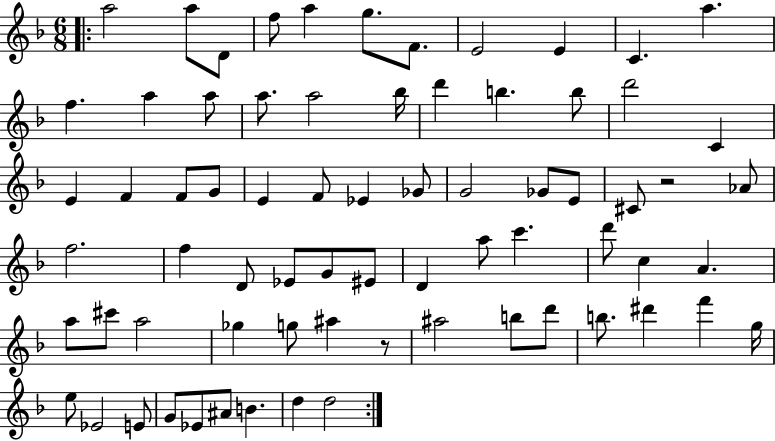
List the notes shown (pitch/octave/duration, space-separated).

A5/h A5/e D4/e F5/e A5/q G5/e. F4/e. E4/h E4/q C4/q. A5/q. F5/q. A5/q A5/e A5/e. A5/h Bb5/s D6/q B5/q. B5/e D6/h C4/q E4/q F4/q F4/e G4/e E4/q F4/e Eb4/q Gb4/e G4/h Gb4/e E4/e C#4/e R/h Ab4/e F5/h. F5/q D4/e Eb4/e G4/e E#4/e D4/q A5/e C6/q. D6/e C5/q A4/q. A5/e C#6/e A5/h Gb5/q G5/e A#5/q R/e A#5/h B5/e D6/e B5/e. D#6/q F6/q G5/s E5/e Eb4/h E4/e G4/e Eb4/e A#4/e B4/q. D5/q D5/h